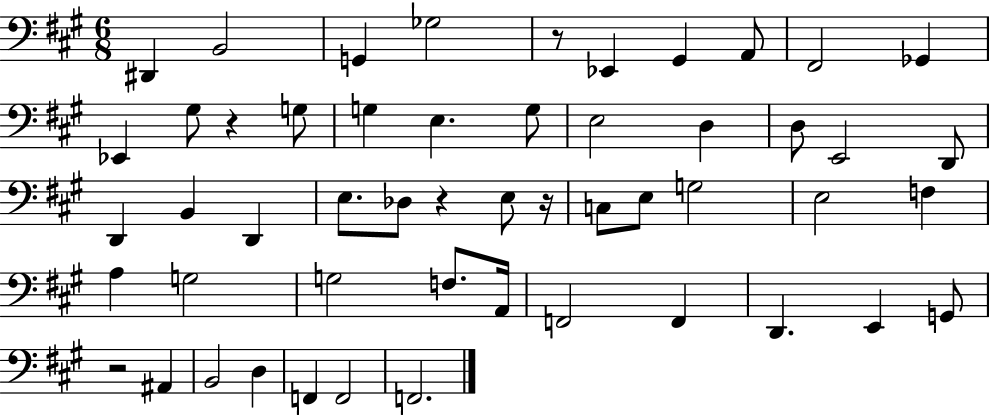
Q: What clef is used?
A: bass